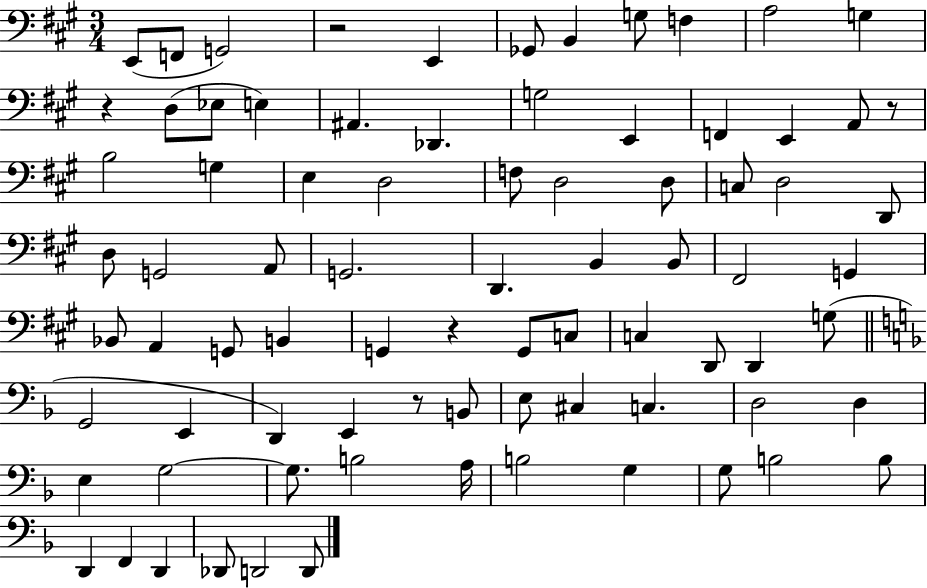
{
  \clef bass
  \numericTimeSignature
  \time 3/4
  \key a \major
  e,8( f,8 g,2) | r2 e,4 | ges,8 b,4 g8 f4 | a2 g4 | \break r4 d8( ees8 e4) | ais,4. des,4. | g2 e,4 | f,4 e,4 a,8 r8 | \break b2 g4 | e4 d2 | f8 d2 d8 | c8 d2 d,8 | \break d8 g,2 a,8 | g,2. | d,4. b,4 b,8 | fis,2 g,4 | \break bes,8 a,4 g,8 b,4 | g,4 r4 g,8 c8 | c4 d,8 d,4 g8( | \bar "||" \break \key d \minor g,2 e,4 | d,4) e,4 r8 b,8 | e8 cis4 c4. | d2 d4 | \break e4 g2~ | g8. b2 a16 | b2 g4 | g8 b2 b8 | \break d,4 f,4 d,4 | des,8 d,2 d,8 | \bar "|."
}